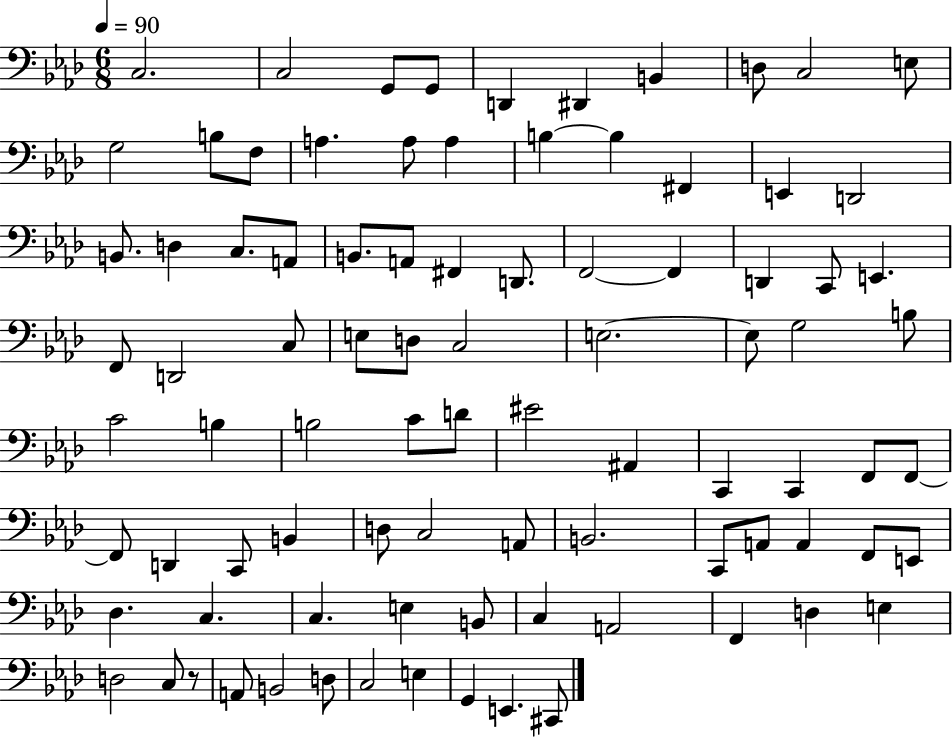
C3/h. C3/h G2/e G2/e D2/q D#2/q B2/q D3/e C3/h E3/e G3/h B3/e F3/e A3/q. A3/e A3/q B3/q B3/q F#2/q E2/q D2/h B2/e. D3/q C3/e. A2/e B2/e. A2/e F#2/q D2/e. F2/h F2/q D2/q C2/e E2/q. F2/e D2/h C3/e E3/e D3/e C3/h E3/h. E3/e G3/h B3/e C4/h B3/q B3/h C4/e D4/e E#4/h A#2/q C2/q C2/q F2/e F2/e F2/e D2/q C2/e B2/q D3/e C3/h A2/e B2/h. C2/e A2/e A2/q F2/e E2/e Db3/q. C3/q. C3/q. E3/q B2/e C3/q A2/h F2/q D3/q E3/q D3/h C3/e R/e A2/e B2/h D3/e C3/h E3/q G2/q E2/q. C#2/e